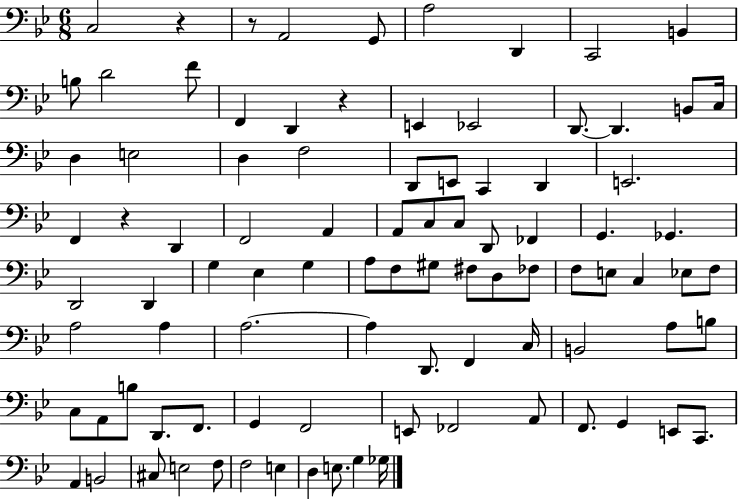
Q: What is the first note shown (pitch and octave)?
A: C3